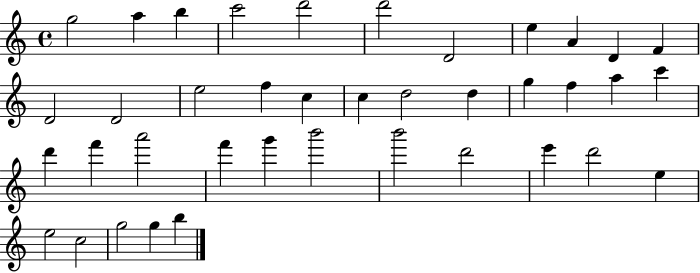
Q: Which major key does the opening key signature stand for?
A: C major